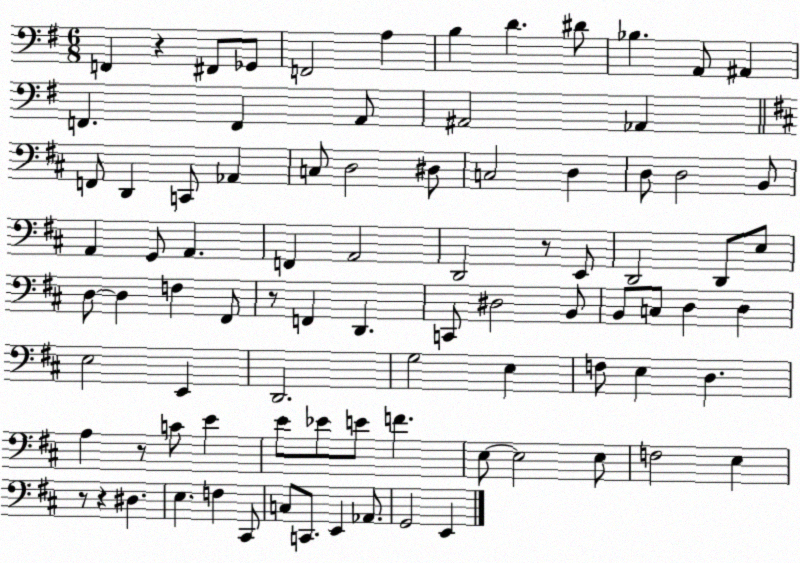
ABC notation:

X:1
T:
M:6/8
L:1/8
K:G clef=bass
=F,,2 z2 ^F,, _G,, | =F,,4 A,2 | B,2 D3 ^D | _B,3 A,, ^A,,2 |
=F,,3 =F,,2 A,, | ^A,,4 _A,,2 ||
K:D clef=bass
=F,, D,,2 =C,, _A,,2 | =C, D,4 ^D, | =C,4 D,2 | D, D,4 B,, |
A,,2 G,, A,,3 | =F,,2 A,,4 | D,,4 z E,, | D,,4 D,, E, |
D,- D,2 =F,2 ^F,, | z =F,,2 D,,3 | =C,, ^D,4 B,, | B,, =C, D,2 D,2 |
E,4 E,,2 | D,,6 | G,4 E,2 | =F, E,2 D,3 |
A,2 z =C E2 | E _E =E =F3 | E,- E,4 E, | =F,4 E,2 |
z z2 ^D,3 | E,3 =F,2 C,, | =C, =C,,3/2 E,,2 _A,,3/2 | G,,4 E,,2 |]